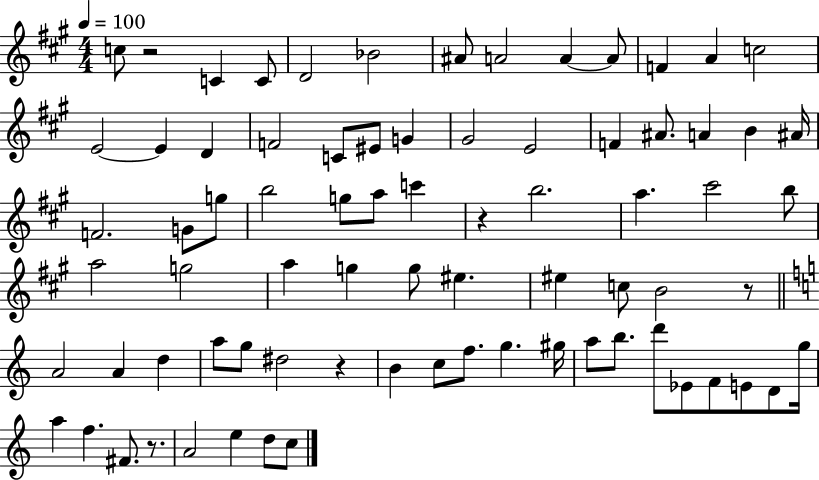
{
  \clef treble
  \numericTimeSignature
  \time 4/4
  \key a \major
  \tempo 4 = 100
  c''8 r2 c'4 c'8 | d'2 bes'2 | ais'8 a'2 a'4~ a'8 | f'4 a'4 c''2 | \break e'2~ e'4 d'4 | f'2 c'8 eis'8 g'4 | gis'2 e'2 | f'4 ais'8. a'4 b'4 ais'16 | \break f'2. g'8 g''8 | b''2 g''8 a''8 c'''4 | r4 b''2. | a''4. cis'''2 b''8 | \break a''2 g''2 | a''4 g''4 g''8 eis''4. | eis''4 c''8 b'2 r8 | \bar "||" \break \key c \major a'2 a'4 d''4 | a''8 g''8 dis''2 r4 | b'4 c''8 f''8. g''4. gis''16 | a''8 b''8. d'''8 ees'8 f'8 e'8 d'8 g''16 | \break a''4 f''4. fis'8. r8. | a'2 e''4 d''8 c''8 | \bar "|."
}